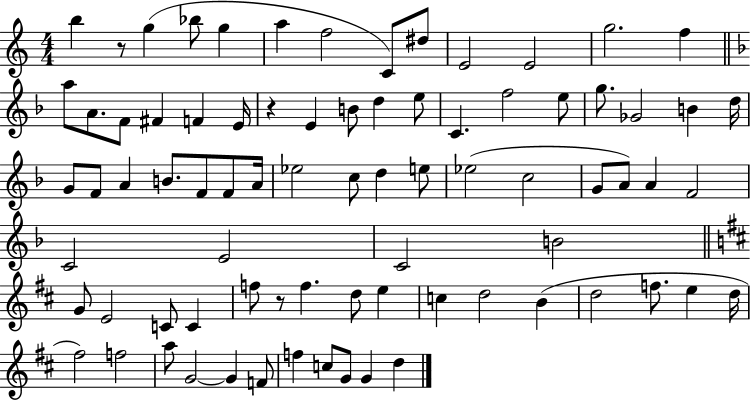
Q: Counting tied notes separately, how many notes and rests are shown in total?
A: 79